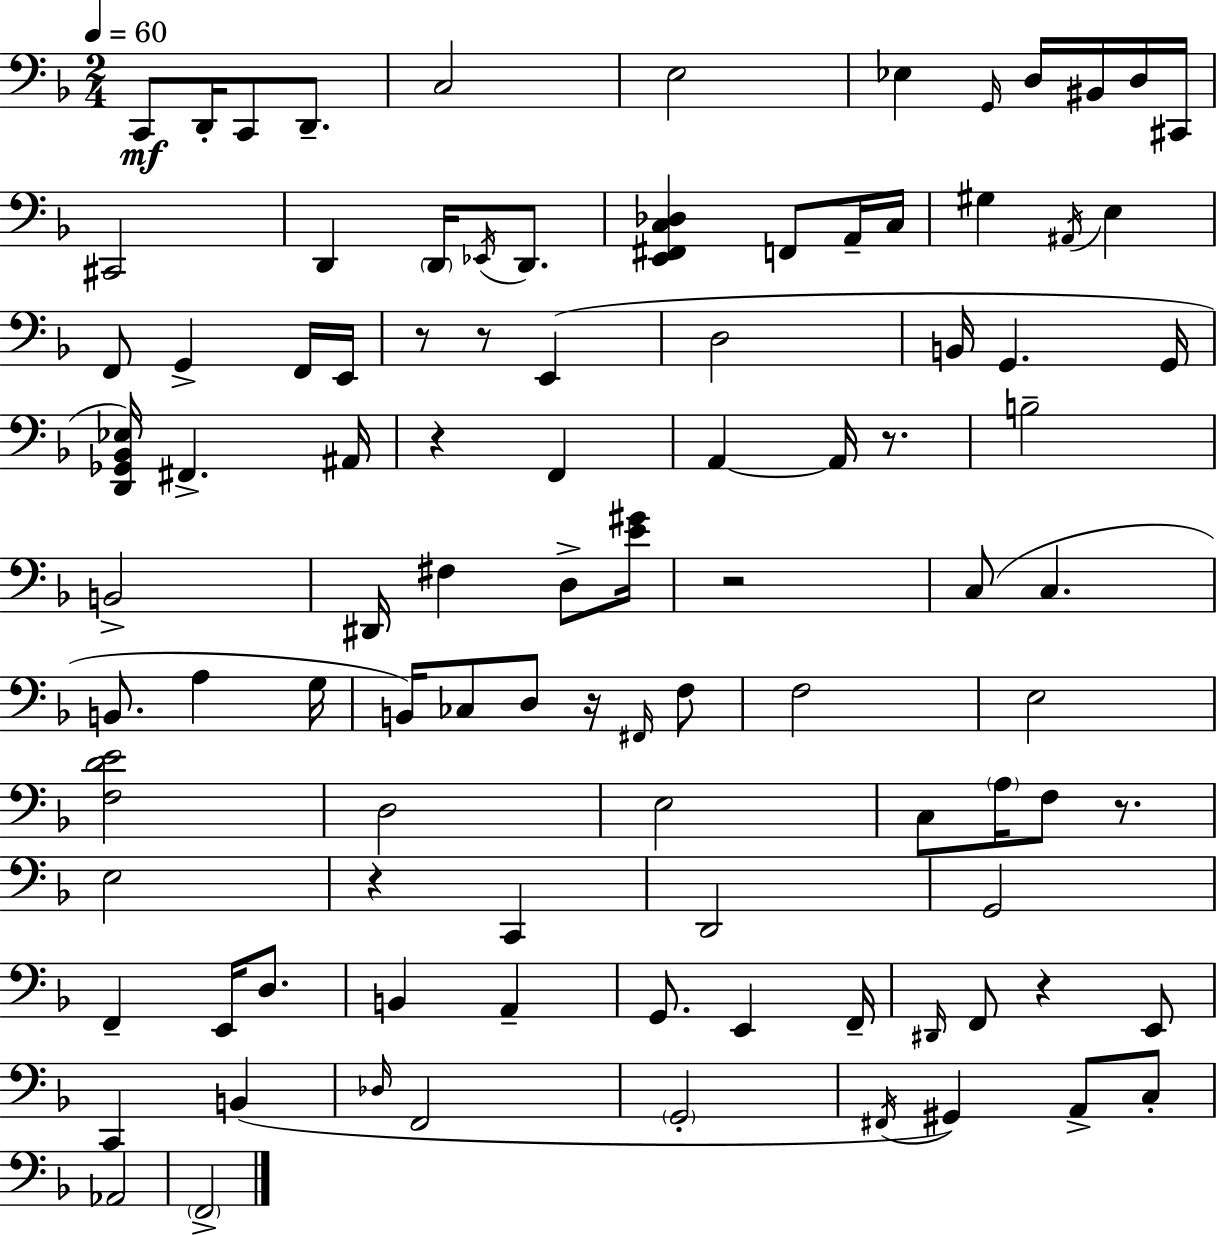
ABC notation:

X:1
T:
M:2/4
L:1/8
Q:1/4=60
K:Dm clef=bass
!mf!C,, .D,,/2 C,, !tenuto!D,,3/2 | C,4 | E,4 | _E,2 {G,,/2} D,/2 ^B,,/2 D,/2 ^C,,/2 |
^C,,4 | D,,2 D,,/2 {/_E,,/2} D,,3/2 | [E,,^F,,C,_D,]2 =F,, !tenuto!A,,/2 C,/2 | ^G,2 {/^A,,/2} E,2 |
F,, !accent!G,,2 F,,/2 E,,/2 | z z (E,,2 | D,4 | =B,,/2 G,,3 G,,/2 |
[D,,_G,,B,,_E,]/2) !accent!^F,,3 ^A,,/2 | z2 F,,2 | A,,2- A,,/2 z3/2 | !tenuto!=B,4 |
!accent!=B,,4 | ^D,,/2 ^F,2 !accent!=D, [E^G]/2 | z4 | (C, C,3 |
=B,,3/2 A,2 G,/2 | =B,,/2) _C, D, z/2 {^F,,/2} =F, | F,4 | E,4 |
[F,DE]4 | D,4 | E,4 | C, A,/2 F, z3/2 |
E,4 | z2 C,,2 | D,,4 | G,,4 |
!tenuto!F,,2 E,,/2 D,3/2 | =B,,2 !tenuto!A,,2 | G,,3/2 E,,2 !tenuto!F,,/2 | {^D,,/2} F,, z2 E,, |
C,,2 (=B,,2 | {_D,/2} F,,4 | .G,,4 | {/^F,,/2} ^G,,2) !accent!A,, .C, |
_A,,4 | !accent!F,,4 |]